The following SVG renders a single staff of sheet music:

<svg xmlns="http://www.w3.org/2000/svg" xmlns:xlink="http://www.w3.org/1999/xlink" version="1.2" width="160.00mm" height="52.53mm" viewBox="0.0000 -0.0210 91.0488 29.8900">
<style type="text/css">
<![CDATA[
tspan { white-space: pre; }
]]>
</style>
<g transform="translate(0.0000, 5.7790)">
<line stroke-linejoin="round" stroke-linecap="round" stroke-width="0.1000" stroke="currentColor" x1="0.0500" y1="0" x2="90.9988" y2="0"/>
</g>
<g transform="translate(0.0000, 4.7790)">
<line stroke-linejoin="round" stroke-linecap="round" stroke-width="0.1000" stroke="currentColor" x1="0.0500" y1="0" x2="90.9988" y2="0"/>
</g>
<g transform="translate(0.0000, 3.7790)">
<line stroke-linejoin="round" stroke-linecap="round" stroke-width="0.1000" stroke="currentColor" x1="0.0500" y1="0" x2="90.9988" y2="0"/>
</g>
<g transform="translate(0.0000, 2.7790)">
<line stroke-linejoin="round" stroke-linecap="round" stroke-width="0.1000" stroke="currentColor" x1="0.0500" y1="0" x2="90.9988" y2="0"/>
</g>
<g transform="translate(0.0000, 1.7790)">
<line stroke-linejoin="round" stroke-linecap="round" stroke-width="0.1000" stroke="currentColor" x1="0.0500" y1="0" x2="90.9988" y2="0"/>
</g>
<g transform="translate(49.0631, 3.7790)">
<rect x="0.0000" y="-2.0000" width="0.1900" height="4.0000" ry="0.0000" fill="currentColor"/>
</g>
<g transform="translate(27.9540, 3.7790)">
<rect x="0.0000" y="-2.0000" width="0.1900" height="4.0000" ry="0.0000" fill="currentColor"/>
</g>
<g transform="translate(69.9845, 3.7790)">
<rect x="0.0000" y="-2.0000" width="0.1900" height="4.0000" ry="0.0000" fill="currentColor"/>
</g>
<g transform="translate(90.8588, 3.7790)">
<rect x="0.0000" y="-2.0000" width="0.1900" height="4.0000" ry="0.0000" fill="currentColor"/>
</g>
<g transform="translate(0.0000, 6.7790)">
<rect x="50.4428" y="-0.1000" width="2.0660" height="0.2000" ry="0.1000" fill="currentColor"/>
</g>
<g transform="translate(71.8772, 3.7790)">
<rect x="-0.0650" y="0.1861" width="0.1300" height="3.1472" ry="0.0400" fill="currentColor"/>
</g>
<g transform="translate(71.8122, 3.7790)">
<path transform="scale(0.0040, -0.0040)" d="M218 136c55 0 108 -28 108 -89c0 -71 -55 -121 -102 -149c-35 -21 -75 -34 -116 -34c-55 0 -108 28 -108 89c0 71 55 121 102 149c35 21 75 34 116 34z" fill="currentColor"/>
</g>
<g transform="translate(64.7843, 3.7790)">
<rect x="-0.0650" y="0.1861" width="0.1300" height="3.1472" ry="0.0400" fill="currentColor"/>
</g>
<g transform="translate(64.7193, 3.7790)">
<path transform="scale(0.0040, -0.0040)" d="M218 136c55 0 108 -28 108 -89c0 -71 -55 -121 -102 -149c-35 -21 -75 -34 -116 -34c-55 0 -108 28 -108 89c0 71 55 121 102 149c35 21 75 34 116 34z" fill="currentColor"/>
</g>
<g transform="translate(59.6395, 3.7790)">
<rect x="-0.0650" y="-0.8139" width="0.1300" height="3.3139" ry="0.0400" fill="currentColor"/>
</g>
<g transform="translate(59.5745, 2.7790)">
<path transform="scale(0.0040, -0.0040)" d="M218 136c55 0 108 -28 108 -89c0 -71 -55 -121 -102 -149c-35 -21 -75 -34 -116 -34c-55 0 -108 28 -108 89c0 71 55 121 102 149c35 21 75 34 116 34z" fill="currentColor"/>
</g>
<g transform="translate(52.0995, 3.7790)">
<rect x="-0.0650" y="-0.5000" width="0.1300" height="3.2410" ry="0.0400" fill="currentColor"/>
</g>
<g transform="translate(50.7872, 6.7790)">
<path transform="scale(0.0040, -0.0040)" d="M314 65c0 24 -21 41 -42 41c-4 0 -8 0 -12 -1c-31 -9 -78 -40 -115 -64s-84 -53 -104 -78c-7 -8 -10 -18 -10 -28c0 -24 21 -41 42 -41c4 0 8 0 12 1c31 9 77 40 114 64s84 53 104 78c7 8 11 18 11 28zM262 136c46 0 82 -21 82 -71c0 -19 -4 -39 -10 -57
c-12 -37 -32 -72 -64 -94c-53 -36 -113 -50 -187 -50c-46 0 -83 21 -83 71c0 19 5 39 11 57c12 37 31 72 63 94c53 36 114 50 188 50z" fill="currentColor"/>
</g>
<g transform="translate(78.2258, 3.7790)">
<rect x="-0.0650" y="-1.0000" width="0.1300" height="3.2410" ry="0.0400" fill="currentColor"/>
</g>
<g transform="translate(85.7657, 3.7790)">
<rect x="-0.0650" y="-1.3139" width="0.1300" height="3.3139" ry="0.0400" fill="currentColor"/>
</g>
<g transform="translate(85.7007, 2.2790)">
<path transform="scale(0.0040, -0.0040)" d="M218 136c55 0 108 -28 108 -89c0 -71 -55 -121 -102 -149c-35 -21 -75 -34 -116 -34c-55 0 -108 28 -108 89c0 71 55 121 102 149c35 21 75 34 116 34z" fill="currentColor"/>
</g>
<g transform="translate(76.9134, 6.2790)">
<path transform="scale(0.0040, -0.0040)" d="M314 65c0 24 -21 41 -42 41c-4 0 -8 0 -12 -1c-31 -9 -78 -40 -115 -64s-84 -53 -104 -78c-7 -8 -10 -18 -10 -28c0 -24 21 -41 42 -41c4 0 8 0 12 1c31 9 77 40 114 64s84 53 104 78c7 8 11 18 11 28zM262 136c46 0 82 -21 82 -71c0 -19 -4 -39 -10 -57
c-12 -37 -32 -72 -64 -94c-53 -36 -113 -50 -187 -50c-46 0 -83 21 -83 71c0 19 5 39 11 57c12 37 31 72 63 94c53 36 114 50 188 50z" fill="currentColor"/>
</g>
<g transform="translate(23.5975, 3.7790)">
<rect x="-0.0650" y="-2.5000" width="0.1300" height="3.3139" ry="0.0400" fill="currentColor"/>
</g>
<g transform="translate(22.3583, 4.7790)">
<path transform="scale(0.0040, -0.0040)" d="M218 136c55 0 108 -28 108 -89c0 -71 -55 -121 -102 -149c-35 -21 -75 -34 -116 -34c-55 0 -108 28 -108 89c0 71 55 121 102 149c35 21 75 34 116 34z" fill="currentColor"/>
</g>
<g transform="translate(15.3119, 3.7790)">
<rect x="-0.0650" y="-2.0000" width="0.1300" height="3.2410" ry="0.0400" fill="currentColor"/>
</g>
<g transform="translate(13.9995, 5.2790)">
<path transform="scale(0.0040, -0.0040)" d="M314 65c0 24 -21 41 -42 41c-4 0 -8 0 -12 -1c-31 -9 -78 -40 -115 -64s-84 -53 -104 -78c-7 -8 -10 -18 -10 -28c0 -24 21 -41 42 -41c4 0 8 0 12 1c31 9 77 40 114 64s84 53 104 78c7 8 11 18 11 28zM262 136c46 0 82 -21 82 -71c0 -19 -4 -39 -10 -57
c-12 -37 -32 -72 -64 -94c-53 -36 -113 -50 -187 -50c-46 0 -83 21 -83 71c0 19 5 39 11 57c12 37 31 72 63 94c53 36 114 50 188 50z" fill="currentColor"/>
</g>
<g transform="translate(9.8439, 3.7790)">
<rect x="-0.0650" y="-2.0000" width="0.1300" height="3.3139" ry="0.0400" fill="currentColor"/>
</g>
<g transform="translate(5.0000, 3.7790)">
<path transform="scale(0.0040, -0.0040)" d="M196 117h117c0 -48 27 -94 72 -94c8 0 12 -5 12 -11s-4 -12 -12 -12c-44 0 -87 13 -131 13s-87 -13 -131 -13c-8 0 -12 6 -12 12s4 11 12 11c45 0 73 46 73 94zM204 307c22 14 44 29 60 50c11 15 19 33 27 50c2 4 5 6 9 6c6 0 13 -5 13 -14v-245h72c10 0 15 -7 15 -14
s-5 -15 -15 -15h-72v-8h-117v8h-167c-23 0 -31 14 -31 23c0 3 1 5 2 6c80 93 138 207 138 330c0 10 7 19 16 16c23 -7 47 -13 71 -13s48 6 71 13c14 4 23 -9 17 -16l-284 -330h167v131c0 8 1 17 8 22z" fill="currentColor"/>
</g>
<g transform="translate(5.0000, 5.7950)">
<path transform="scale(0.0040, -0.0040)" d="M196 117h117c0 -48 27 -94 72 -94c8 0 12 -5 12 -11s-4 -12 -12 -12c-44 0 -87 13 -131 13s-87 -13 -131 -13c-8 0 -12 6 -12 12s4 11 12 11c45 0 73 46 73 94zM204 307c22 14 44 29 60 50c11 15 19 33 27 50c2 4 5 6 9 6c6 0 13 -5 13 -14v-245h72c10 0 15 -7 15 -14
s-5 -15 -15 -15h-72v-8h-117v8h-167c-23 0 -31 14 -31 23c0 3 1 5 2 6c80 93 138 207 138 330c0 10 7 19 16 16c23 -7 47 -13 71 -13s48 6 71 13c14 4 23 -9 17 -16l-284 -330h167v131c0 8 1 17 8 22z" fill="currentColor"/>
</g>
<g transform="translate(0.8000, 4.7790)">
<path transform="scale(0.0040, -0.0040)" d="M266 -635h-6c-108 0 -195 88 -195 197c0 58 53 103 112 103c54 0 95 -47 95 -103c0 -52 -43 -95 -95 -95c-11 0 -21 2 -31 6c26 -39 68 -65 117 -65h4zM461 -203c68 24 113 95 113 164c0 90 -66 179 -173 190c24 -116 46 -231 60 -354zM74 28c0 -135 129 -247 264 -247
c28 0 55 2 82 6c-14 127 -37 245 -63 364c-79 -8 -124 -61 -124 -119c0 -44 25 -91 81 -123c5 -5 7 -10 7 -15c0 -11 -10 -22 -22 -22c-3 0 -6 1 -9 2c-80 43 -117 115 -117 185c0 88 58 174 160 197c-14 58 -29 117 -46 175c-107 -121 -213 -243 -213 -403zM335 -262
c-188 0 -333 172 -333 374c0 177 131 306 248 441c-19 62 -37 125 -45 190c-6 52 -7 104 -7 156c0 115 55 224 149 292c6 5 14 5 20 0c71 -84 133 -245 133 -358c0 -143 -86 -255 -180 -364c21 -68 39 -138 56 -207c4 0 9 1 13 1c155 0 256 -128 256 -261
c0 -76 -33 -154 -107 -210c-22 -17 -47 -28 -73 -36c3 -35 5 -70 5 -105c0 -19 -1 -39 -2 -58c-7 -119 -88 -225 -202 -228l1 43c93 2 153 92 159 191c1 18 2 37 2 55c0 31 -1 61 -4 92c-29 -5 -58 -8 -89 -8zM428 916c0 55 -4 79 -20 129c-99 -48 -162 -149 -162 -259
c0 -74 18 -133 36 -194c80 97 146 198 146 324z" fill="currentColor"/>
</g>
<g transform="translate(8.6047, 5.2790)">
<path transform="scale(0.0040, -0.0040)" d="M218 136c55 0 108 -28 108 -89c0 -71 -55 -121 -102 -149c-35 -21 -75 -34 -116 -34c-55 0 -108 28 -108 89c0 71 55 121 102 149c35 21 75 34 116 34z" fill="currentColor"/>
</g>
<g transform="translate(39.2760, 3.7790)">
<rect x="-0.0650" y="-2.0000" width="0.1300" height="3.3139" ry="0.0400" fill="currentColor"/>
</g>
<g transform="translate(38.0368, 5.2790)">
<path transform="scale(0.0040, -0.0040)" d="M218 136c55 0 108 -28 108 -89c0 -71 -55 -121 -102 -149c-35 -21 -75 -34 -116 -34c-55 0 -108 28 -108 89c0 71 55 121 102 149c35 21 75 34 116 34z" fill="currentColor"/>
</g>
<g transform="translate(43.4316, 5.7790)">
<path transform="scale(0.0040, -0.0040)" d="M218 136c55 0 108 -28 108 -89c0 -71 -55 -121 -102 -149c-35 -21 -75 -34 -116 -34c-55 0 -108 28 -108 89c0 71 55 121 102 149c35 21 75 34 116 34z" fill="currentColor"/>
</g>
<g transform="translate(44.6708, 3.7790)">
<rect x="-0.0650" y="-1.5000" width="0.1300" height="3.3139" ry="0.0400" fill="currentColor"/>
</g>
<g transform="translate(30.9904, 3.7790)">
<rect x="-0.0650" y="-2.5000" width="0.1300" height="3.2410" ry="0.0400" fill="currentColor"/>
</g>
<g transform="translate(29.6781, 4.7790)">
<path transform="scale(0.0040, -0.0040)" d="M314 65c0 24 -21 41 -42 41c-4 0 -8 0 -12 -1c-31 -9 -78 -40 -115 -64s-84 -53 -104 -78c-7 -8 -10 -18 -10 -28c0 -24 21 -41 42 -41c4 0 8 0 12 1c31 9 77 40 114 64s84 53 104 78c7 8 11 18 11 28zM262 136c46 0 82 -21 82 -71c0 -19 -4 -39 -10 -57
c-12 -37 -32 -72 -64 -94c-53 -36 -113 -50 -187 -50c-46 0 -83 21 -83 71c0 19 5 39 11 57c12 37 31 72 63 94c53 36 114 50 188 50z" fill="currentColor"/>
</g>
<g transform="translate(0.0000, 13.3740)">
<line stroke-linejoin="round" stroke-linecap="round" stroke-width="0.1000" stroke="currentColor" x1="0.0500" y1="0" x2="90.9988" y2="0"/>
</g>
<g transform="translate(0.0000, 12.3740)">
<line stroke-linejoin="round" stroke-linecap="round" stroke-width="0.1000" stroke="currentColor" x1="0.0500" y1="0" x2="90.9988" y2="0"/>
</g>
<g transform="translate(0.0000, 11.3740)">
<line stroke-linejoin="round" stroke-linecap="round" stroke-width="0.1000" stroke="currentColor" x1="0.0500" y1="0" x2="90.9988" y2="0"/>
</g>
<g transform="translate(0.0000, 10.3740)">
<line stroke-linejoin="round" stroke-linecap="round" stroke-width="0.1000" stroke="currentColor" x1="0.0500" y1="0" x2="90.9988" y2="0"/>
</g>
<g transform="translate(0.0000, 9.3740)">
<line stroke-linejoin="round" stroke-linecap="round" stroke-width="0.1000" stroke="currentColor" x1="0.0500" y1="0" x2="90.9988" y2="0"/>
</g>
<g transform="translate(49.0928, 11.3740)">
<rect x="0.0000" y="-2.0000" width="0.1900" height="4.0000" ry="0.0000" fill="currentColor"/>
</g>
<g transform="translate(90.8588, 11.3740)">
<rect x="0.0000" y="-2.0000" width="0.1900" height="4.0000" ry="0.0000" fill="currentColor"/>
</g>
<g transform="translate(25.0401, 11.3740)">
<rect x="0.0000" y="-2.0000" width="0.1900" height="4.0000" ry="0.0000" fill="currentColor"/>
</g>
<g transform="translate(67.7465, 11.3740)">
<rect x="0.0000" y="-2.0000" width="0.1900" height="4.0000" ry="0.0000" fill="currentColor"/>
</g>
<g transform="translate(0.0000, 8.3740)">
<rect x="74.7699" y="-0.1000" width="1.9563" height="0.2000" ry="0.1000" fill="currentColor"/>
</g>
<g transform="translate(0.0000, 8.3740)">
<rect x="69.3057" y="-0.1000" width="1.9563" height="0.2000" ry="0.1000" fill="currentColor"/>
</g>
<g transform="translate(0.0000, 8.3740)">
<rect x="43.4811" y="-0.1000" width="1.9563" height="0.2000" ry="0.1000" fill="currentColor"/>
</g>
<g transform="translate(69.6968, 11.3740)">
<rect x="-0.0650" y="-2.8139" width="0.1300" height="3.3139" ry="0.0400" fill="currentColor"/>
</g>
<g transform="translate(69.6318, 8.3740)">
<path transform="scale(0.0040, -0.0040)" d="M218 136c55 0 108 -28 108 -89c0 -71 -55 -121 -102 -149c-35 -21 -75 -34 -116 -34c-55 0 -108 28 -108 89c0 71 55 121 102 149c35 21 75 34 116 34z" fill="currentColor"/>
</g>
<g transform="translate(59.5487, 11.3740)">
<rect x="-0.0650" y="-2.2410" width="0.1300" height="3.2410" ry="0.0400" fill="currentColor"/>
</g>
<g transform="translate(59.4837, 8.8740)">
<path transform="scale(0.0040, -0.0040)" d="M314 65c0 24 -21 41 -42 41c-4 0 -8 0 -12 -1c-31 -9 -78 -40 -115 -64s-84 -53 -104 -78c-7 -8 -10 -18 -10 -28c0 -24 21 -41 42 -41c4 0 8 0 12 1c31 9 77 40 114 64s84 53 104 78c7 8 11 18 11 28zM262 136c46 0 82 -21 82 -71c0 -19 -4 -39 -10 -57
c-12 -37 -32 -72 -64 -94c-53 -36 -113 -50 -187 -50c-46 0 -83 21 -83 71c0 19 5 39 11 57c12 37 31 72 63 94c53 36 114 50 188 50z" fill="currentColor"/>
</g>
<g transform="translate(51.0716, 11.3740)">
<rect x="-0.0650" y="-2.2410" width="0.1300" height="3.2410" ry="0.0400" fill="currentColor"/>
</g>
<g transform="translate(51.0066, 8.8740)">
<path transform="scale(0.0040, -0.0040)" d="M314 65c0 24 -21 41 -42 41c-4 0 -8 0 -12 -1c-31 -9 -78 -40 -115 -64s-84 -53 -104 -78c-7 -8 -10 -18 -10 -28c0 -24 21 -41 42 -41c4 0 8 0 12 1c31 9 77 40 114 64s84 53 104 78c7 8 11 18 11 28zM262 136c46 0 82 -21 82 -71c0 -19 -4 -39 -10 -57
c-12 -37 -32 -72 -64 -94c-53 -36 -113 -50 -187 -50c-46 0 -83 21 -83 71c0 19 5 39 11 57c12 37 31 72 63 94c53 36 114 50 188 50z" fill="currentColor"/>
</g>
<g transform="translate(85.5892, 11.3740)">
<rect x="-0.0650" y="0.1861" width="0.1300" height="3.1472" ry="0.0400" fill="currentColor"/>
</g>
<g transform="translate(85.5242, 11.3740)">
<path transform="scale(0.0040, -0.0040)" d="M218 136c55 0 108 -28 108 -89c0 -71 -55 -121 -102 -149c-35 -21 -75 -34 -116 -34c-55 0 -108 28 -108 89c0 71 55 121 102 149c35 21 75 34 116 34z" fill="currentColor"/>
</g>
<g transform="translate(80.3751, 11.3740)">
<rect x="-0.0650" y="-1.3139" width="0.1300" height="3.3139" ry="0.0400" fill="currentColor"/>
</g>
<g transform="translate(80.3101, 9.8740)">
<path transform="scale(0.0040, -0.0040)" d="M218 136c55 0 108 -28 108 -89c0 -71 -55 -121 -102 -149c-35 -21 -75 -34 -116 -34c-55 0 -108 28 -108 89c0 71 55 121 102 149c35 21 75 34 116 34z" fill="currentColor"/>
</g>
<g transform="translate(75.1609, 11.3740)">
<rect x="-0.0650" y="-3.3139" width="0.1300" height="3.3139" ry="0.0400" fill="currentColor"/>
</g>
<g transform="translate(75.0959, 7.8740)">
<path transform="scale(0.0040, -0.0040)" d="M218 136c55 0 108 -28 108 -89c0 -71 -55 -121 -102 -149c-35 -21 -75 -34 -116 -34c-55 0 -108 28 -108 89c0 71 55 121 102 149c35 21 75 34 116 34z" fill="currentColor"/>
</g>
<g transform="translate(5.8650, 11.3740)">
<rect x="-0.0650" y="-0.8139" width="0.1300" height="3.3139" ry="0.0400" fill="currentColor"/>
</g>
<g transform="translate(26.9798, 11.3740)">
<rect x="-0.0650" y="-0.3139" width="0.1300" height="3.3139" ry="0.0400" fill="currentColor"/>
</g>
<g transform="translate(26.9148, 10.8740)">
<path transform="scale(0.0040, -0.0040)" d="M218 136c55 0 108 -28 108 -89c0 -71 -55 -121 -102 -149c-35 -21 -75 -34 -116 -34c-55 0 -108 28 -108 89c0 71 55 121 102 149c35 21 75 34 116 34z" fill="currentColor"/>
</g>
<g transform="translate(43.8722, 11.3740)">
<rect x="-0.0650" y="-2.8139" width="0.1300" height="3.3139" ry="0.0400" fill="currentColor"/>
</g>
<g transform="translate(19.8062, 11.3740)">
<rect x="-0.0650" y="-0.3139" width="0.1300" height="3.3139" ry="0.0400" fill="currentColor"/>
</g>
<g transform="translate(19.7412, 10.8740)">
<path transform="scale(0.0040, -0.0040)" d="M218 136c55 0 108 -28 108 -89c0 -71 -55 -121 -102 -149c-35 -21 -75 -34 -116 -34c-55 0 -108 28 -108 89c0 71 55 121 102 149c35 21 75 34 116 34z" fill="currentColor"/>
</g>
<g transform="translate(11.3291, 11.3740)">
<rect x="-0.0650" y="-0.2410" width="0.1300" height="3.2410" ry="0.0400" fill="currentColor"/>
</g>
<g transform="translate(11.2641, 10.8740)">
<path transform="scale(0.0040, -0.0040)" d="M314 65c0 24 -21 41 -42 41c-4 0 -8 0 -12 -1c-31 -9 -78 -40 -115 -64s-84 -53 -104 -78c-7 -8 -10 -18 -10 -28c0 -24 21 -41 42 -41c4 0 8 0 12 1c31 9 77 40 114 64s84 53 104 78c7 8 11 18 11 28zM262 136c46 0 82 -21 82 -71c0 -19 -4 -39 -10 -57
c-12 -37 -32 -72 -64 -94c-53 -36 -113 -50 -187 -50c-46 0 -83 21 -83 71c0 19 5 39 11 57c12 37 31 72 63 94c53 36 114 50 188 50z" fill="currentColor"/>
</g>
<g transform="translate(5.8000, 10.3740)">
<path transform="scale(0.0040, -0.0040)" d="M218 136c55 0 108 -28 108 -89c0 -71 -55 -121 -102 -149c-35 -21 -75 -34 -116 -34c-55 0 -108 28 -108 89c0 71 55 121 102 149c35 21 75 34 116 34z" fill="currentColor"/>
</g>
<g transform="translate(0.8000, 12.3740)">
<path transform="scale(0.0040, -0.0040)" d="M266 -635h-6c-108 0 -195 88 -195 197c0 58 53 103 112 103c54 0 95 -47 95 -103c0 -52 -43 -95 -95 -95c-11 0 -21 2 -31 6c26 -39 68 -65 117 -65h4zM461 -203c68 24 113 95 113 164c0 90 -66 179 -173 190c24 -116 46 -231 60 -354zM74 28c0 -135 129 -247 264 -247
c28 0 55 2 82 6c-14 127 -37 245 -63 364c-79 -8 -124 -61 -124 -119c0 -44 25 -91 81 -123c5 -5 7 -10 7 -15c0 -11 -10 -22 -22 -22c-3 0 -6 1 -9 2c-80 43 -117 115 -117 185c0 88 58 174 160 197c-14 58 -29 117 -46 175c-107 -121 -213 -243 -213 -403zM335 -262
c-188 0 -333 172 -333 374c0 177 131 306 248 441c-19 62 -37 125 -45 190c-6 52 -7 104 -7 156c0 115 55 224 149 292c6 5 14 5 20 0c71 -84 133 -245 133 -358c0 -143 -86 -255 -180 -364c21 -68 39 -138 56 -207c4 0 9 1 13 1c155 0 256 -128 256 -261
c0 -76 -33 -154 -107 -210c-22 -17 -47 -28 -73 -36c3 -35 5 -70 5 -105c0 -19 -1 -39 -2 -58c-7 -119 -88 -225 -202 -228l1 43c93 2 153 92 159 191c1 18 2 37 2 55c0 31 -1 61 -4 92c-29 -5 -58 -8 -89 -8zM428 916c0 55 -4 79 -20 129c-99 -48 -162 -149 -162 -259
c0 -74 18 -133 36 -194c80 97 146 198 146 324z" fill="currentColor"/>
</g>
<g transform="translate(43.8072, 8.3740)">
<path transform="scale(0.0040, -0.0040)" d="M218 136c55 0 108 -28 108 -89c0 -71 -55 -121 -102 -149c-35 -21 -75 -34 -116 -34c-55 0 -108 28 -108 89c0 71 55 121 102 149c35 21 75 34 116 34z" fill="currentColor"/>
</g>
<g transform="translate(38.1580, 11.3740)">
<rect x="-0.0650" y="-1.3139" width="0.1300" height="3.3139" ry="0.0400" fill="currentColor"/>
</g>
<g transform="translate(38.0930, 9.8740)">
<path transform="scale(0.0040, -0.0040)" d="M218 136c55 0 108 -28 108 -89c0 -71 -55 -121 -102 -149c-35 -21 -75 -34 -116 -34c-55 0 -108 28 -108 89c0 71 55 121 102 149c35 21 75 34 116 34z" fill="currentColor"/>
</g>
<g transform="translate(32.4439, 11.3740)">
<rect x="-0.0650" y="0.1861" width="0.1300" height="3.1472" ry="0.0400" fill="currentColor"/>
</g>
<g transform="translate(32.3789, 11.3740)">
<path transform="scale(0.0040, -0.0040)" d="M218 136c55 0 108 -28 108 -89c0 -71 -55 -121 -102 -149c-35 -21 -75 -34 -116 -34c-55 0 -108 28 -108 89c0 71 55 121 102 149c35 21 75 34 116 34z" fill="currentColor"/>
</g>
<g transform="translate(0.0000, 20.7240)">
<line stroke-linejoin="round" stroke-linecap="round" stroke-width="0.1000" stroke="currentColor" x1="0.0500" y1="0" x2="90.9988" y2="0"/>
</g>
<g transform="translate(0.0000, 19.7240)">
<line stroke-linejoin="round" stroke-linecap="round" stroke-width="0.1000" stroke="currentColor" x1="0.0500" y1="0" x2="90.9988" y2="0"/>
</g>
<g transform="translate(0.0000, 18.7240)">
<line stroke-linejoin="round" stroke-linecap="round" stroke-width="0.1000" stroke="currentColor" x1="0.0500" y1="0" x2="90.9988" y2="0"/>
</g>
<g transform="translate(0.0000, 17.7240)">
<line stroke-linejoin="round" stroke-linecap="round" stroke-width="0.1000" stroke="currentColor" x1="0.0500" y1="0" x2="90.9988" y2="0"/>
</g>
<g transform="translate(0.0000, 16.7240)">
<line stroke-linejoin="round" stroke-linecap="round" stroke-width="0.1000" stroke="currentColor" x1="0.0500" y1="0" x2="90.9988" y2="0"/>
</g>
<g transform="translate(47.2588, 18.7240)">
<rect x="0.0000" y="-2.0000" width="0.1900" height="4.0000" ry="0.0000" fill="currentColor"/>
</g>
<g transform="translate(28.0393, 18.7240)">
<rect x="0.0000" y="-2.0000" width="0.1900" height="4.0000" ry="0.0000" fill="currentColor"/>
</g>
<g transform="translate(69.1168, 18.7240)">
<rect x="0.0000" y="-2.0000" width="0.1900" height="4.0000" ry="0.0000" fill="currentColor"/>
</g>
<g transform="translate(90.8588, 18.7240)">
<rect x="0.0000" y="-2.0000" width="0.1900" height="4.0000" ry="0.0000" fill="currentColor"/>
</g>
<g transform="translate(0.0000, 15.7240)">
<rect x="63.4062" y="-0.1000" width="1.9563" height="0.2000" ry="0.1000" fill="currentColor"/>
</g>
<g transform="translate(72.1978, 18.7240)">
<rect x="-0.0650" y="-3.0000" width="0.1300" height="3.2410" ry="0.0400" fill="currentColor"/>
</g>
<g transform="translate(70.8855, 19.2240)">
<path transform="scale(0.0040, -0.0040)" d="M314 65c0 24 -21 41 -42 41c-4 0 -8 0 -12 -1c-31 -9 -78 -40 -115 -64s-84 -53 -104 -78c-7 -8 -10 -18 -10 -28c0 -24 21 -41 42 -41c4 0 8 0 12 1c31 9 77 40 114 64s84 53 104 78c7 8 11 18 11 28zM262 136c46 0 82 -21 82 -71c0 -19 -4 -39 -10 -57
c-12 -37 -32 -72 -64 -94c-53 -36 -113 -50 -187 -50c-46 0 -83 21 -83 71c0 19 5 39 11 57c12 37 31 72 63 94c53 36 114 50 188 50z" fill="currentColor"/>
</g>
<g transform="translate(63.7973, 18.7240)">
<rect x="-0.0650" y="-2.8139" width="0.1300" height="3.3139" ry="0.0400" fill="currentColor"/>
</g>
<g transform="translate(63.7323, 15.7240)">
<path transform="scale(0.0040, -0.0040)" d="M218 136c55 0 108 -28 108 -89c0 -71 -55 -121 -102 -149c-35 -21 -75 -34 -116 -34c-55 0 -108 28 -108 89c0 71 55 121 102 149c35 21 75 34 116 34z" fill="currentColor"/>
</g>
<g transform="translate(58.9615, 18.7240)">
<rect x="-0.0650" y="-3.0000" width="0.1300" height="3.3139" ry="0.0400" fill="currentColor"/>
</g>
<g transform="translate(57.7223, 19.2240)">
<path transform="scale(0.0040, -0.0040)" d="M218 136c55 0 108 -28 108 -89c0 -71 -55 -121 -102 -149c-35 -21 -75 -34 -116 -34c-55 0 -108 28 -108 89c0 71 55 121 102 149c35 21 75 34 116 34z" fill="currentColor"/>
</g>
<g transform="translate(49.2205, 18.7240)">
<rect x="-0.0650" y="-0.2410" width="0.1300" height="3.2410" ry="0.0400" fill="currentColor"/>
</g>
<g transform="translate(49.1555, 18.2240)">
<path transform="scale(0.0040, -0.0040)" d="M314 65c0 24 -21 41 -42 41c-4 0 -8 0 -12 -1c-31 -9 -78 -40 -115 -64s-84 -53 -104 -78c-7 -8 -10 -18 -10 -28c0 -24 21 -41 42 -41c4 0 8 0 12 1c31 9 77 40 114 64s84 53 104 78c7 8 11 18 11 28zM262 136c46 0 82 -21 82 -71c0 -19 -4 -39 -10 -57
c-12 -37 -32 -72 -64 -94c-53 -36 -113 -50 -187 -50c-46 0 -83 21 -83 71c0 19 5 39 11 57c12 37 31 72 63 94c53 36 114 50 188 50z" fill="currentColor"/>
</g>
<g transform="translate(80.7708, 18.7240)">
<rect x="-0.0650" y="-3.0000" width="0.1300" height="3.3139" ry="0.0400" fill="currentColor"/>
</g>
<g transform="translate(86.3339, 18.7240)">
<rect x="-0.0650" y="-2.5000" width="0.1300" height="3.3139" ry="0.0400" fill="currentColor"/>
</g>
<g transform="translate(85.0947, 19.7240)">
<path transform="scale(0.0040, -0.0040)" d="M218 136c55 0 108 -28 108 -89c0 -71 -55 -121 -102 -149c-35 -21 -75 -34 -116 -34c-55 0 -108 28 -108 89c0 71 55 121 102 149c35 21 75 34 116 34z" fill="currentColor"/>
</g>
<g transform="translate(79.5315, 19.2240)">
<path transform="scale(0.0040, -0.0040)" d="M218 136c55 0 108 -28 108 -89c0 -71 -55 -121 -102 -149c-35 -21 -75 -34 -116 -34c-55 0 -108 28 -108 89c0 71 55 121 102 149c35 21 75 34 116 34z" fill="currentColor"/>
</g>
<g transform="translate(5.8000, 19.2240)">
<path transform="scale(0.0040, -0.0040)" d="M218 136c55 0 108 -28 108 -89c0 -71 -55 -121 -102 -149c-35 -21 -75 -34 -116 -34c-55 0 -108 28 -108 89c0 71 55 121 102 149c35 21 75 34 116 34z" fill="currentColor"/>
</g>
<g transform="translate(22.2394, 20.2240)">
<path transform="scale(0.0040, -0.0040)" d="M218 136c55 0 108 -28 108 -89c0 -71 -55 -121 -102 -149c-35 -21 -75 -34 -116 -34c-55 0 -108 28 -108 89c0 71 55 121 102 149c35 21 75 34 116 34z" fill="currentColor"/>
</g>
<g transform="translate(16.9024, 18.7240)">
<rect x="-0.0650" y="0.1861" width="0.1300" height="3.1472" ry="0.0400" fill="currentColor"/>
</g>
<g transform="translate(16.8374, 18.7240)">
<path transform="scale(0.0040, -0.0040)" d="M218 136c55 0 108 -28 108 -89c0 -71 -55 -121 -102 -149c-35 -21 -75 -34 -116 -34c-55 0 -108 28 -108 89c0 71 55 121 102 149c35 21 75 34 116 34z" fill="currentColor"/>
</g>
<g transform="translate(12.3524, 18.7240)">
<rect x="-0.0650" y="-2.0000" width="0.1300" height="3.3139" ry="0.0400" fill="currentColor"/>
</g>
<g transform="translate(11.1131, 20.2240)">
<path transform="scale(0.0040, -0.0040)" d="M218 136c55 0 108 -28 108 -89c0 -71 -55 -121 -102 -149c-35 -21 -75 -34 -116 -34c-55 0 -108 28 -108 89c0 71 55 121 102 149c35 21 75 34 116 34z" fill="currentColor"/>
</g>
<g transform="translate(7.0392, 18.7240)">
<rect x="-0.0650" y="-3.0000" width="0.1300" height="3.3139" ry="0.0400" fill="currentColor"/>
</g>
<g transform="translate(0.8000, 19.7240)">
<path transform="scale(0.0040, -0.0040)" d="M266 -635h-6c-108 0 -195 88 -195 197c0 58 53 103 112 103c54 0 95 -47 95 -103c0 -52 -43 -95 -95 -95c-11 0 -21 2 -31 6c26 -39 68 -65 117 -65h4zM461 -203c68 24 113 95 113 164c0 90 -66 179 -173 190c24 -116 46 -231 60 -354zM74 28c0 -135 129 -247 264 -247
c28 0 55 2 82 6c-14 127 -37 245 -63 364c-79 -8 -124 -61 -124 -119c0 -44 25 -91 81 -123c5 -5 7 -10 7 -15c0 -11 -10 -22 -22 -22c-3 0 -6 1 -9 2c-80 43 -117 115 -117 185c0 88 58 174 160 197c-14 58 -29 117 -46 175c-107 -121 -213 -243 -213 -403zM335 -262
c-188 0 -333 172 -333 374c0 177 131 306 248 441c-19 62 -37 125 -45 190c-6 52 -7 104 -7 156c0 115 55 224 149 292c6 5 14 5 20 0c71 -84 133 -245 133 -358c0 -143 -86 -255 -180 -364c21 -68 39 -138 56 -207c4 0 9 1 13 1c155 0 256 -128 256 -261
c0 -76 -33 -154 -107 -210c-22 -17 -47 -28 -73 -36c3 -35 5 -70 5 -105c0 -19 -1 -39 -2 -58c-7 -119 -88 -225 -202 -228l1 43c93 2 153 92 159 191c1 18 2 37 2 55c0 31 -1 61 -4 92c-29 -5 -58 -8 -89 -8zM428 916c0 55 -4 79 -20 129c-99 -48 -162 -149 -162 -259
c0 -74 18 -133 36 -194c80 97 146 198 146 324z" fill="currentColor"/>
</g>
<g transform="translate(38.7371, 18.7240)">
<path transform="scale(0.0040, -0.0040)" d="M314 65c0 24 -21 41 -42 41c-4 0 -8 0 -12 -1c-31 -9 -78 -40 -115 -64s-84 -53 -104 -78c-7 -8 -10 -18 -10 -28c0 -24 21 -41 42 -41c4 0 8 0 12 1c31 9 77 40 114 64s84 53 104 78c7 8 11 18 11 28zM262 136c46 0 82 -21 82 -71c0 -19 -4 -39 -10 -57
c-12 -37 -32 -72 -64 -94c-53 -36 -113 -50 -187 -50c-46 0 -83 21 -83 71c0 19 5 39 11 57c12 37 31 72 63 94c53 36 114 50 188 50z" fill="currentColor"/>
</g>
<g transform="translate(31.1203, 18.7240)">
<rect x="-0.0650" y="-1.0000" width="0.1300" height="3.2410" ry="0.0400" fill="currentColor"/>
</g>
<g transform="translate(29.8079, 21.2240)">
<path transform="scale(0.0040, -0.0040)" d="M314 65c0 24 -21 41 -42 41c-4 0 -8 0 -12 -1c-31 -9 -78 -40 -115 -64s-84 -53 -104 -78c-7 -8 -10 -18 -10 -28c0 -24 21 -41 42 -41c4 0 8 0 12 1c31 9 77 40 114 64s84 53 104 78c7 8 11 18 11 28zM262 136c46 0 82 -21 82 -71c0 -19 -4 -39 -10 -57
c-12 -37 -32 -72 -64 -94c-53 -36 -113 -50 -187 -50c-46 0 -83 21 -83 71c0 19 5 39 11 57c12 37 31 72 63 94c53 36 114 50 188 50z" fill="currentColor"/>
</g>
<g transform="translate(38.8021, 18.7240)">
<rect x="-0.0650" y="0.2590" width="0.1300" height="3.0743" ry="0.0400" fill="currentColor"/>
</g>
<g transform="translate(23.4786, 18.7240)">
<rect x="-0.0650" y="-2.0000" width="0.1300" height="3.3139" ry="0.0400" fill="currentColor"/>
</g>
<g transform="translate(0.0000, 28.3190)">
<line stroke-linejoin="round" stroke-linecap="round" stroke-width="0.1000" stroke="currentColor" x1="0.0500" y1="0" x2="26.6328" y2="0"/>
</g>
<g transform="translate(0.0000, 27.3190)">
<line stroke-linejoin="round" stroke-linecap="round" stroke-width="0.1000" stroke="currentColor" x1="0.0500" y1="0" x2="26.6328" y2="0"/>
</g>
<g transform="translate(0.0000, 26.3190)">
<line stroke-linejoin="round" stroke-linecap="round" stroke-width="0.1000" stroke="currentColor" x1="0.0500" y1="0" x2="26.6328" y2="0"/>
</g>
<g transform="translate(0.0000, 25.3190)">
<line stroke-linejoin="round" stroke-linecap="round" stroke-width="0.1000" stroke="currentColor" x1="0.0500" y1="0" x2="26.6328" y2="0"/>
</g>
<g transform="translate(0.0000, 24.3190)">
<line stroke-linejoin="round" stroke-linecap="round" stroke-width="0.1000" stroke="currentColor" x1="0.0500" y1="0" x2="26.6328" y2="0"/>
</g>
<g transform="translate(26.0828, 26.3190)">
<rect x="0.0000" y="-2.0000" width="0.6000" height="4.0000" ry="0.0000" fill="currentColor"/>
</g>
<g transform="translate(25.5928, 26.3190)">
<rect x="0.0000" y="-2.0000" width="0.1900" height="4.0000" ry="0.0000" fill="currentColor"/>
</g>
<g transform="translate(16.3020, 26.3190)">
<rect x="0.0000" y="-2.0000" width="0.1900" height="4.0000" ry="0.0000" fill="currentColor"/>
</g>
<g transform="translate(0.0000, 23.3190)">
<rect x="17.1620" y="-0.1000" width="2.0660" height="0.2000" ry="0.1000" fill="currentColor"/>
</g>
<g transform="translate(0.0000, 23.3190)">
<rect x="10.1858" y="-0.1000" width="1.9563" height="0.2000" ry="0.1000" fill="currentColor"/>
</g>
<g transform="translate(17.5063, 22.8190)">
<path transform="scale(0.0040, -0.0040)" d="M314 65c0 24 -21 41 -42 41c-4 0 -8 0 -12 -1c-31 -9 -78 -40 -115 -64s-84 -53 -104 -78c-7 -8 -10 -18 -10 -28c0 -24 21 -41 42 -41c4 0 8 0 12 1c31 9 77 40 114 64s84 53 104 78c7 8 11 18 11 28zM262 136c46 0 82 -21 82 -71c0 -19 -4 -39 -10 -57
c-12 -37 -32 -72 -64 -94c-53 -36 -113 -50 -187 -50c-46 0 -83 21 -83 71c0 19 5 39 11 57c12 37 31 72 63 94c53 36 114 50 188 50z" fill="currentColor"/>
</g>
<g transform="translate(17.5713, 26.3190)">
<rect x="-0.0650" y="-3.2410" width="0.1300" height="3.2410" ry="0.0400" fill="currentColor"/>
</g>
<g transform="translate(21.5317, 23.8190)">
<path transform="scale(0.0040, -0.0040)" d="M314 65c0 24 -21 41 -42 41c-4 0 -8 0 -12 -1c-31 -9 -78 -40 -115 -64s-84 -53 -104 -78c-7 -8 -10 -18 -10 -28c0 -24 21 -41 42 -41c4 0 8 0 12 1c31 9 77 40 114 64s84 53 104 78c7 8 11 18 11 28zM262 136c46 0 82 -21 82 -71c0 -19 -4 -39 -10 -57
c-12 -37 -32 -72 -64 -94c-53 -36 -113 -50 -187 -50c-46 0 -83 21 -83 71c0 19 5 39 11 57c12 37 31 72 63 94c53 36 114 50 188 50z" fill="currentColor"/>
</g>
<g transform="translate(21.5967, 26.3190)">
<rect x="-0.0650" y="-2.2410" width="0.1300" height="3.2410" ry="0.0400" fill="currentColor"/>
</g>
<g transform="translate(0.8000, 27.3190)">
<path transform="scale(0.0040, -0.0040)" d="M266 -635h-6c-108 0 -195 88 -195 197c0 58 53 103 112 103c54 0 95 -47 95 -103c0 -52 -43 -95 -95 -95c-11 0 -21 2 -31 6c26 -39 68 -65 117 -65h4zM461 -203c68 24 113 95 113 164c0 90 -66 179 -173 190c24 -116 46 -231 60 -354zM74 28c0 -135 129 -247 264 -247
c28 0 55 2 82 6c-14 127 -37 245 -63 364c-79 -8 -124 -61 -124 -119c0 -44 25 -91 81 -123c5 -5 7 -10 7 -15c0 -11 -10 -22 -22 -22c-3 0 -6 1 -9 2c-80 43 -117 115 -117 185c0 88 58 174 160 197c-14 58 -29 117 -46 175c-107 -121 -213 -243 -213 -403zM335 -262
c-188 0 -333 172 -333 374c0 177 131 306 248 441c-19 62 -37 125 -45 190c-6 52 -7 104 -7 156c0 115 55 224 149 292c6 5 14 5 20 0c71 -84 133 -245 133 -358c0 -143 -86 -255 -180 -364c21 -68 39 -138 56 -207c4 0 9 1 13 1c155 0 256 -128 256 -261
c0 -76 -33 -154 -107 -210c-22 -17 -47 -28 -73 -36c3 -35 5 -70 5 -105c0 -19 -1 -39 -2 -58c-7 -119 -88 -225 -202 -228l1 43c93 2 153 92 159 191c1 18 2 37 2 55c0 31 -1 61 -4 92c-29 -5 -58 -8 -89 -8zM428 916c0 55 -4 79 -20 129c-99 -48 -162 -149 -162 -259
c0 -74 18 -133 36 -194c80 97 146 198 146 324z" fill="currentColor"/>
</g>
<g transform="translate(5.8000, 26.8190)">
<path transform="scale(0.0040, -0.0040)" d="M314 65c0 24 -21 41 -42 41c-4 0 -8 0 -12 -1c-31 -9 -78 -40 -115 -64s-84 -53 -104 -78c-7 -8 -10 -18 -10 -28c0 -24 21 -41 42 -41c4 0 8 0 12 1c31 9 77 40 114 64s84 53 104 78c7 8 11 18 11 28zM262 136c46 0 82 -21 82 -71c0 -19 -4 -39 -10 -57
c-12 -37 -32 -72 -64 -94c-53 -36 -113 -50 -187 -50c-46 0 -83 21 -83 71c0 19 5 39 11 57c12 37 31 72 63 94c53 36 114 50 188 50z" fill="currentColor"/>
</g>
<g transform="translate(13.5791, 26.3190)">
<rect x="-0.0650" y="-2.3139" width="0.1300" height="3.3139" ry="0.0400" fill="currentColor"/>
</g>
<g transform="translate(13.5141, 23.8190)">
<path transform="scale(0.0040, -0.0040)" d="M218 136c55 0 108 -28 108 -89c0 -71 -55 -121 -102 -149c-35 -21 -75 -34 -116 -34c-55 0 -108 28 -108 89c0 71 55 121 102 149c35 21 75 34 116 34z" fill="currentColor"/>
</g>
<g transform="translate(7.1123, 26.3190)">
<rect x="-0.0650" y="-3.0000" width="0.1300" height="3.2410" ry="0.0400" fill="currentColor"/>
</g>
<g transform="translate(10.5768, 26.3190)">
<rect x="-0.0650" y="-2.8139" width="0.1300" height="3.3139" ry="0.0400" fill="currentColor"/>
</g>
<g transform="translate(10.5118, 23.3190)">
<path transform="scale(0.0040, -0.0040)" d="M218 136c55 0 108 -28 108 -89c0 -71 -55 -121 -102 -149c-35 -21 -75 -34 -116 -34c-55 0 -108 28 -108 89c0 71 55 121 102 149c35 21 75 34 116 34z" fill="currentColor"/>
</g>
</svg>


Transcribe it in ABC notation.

X:1
T:
M:4/4
L:1/8
K:C
F2 F4 G2 | G4 F2 E2 | C4 d2 B2 | B2 D4 e2 |
d2 c4 c2 | c2 B2 e2 a2 | g4 g4 | a2 b2 e2 B2 |
A2 F2 B2 F2 | D4 B4 | c4 A2 a2 | A4 A2 G2 |
A4 a2 g2 | b4 g4 |]